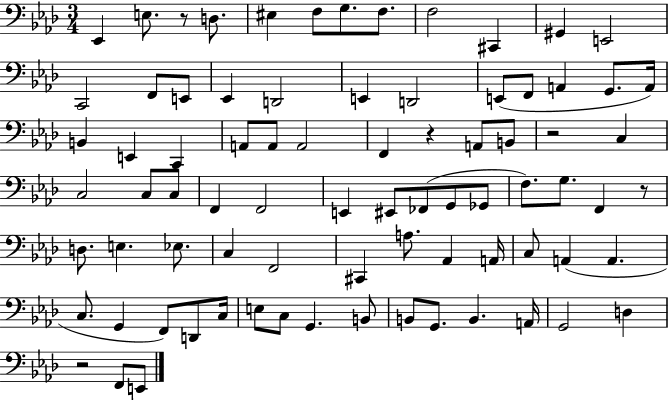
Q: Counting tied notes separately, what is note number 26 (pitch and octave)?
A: C2